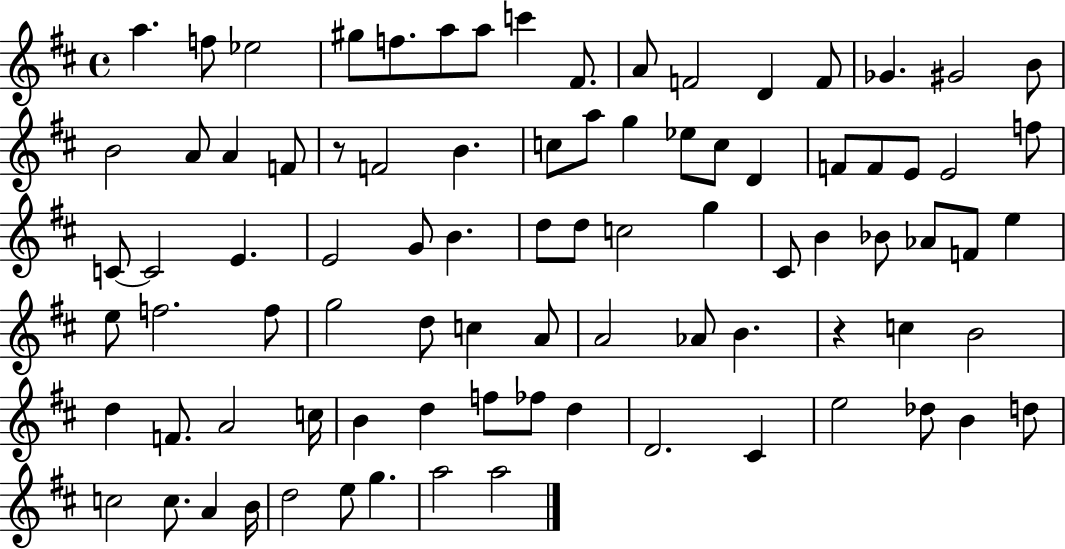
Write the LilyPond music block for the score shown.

{
  \clef treble
  \time 4/4
  \defaultTimeSignature
  \key d \major
  a''4. f''8 ees''2 | gis''8 f''8. a''8 a''8 c'''4 fis'8. | a'8 f'2 d'4 f'8 | ges'4. gis'2 b'8 | \break b'2 a'8 a'4 f'8 | r8 f'2 b'4. | c''8 a''8 g''4 ees''8 c''8 d'4 | f'8 f'8 e'8 e'2 f''8 | \break c'8~ c'2 e'4. | e'2 g'8 b'4. | d''8 d''8 c''2 g''4 | cis'8 b'4 bes'8 aes'8 f'8 e''4 | \break e''8 f''2. f''8 | g''2 d''8 c''4 a'8 | a'2 aes'8 b'4. | r4 c''4 b'2 | \break d''4 f'8. a'2 c''16 | b'4 d''4 f''8 fes''8 d''4 | d'2. cis'4 | e''2 des''8 b'4 d''8 | \break c''2 c''8. a'4 b'16 | d''2 e''8 g''4. | a''2 a''2 | \bar "|."
}